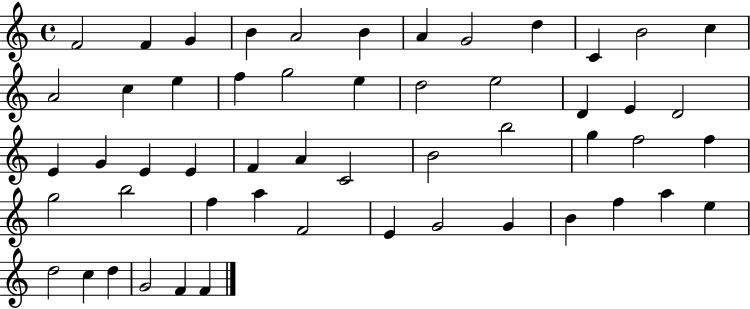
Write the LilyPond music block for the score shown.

{
  \clef treble
  \time 4/4
  \defaultTimeSignature
  \key c \major
  f'2 f'4 g'4 | b'4 a'2 b'4 | a'4 g'2 d''4 | c'4 b'2 c''4 | \break a'2 c''4 e''4 | f''4 g''2 e''4 | d''2 e''2 | d'4 e'4 d'2 | \break e'4 g'4 e'4 e'4 | f'4 a'4 c'2 | b'2 b''2 | g''4 f''2 f''4 | \break g''2 b''2 | f''4 a''4 f'2 | e'4 g'2 g'4 | b'4 f''4 a''4 e''4 | \break d''2 c''4 d''4 | g'2 f'4 f'4 | \bar "|."
}